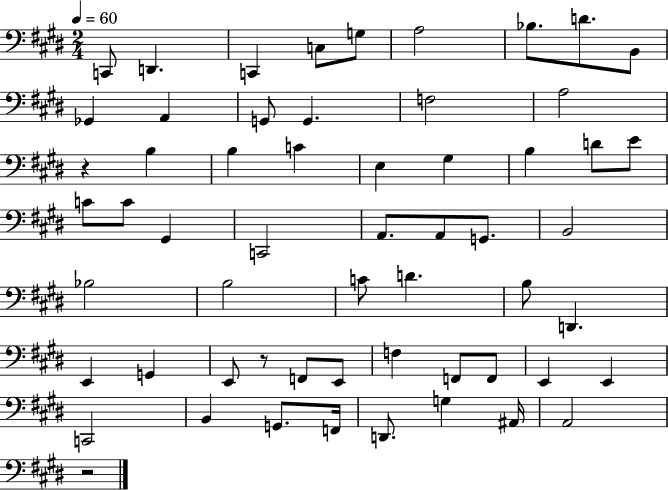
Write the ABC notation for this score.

X:1
T:
M:2/4
L:1/8
Q:1/4=60
K:E clef=bass
=C,, =D,,3 | =C,,2 =C, =G, | A,4 | _B,3/2 =D3/2 =B,, |
_G,,2 A,,2 | =G,, =G,,3 | =F,4 | A,4 |
z2 B,2 | B,2 =C2 | E,2 G,2 | B,2 =D E |
=C =C G,,2 | =C,,4 | A,,3/2 A,, =G,,3/2 | B,,4 |
_B,4 | B,4 | =C =D3 | B, =D,,3 |
E,,2 =G,,2 | E,, z =F,, E,, | =F,2 =F,, =F,, | E,,2 E,,2 |
=C,,4 | B,,2 =G,,3/2 =F,,/2 | =D,,3/2 =G,2 ^A,,/2 | A,,4 |
z4 |]